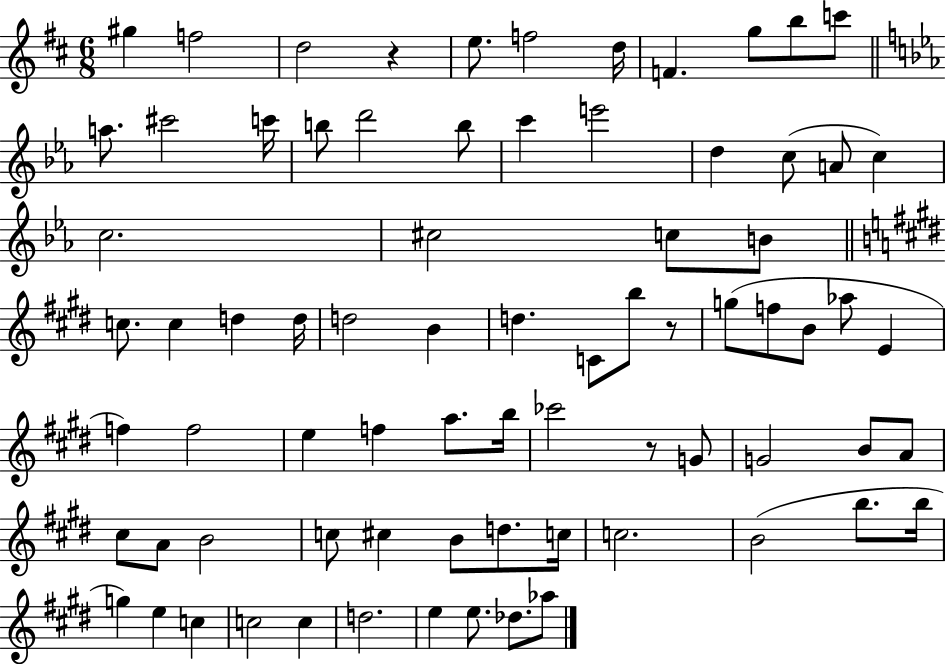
X:1
T:
M:6/8
L:1/8
K:D
^g2 =f4 | d4 z2 | e3/2 =f4 d/2 | =F3 g b =c' ||
K:Eb
=a3/2 ^c'4 =c'/2 | =b d'4 =b | c'2 =e'4 | d2 (c =A c2) |
c6 | ^c4 =c =B ||
K:E
=c3/2 =c2 =d2 =d/2 | =d4 B2 | =d3 =C b z | (=g =f B _a E2 |
=f2) =f4 | e2 =f2 a3/2 b/2 | _c'4 z =G | =G4 B A |
c A B4 | =c ^c2 B =d3/2 =c/2 | =c6 | (B4 b3/2 b/2 |
=g2) e2 =c2 | =c4 =c2 | =d6 | e2 e3/2 _d3/2 _a |]